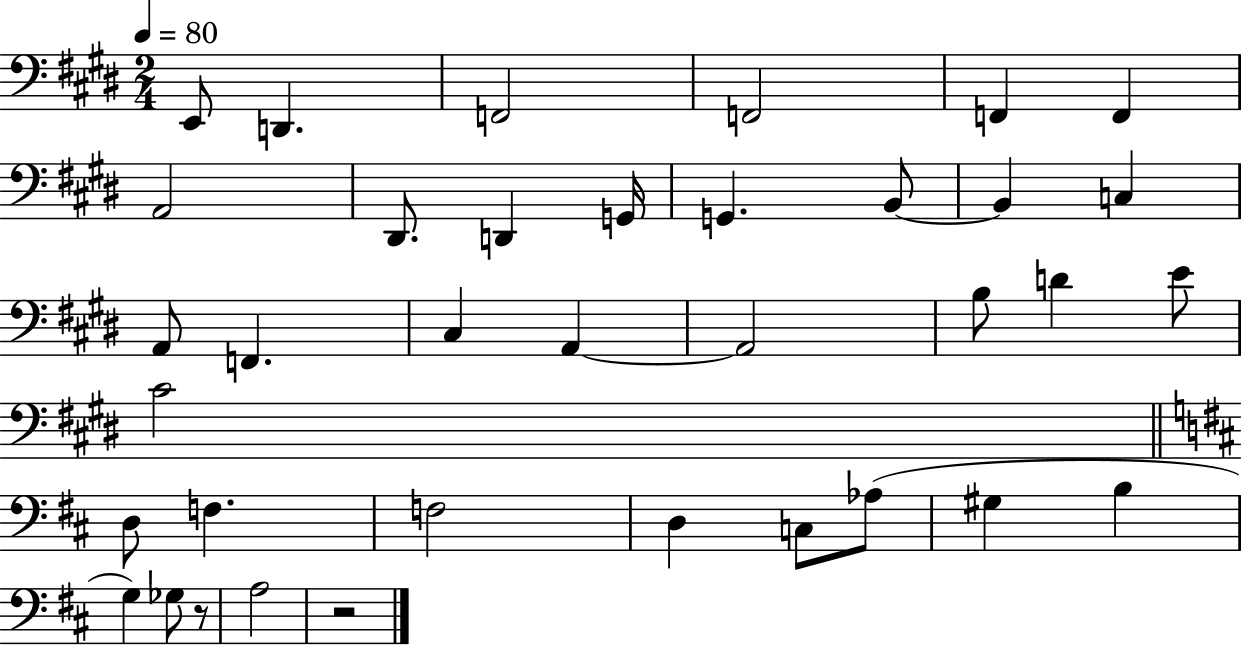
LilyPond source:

{
  \clef bass
  \numericTimeSignature
  \time 2/4
  \key e \major
  \tempo 4 = 80
  e,8 d,4. | f,2 | f,2 | f,4 f,4 | \break a,2 | dis,8. d,4 g,16 | g,4. b,8~ | b,4 c4 | \break a,8 f,4. | cis4 a,4~ | a,2 | b8 d'4 e'8 | \break cis'2 | \bar "||" \break \key b \minor d8 f4. | f2 | d4 c8 aes8( | gis4 b4 | \break g4) ges8 r8 | a2 | r2 | \bar "|."
}